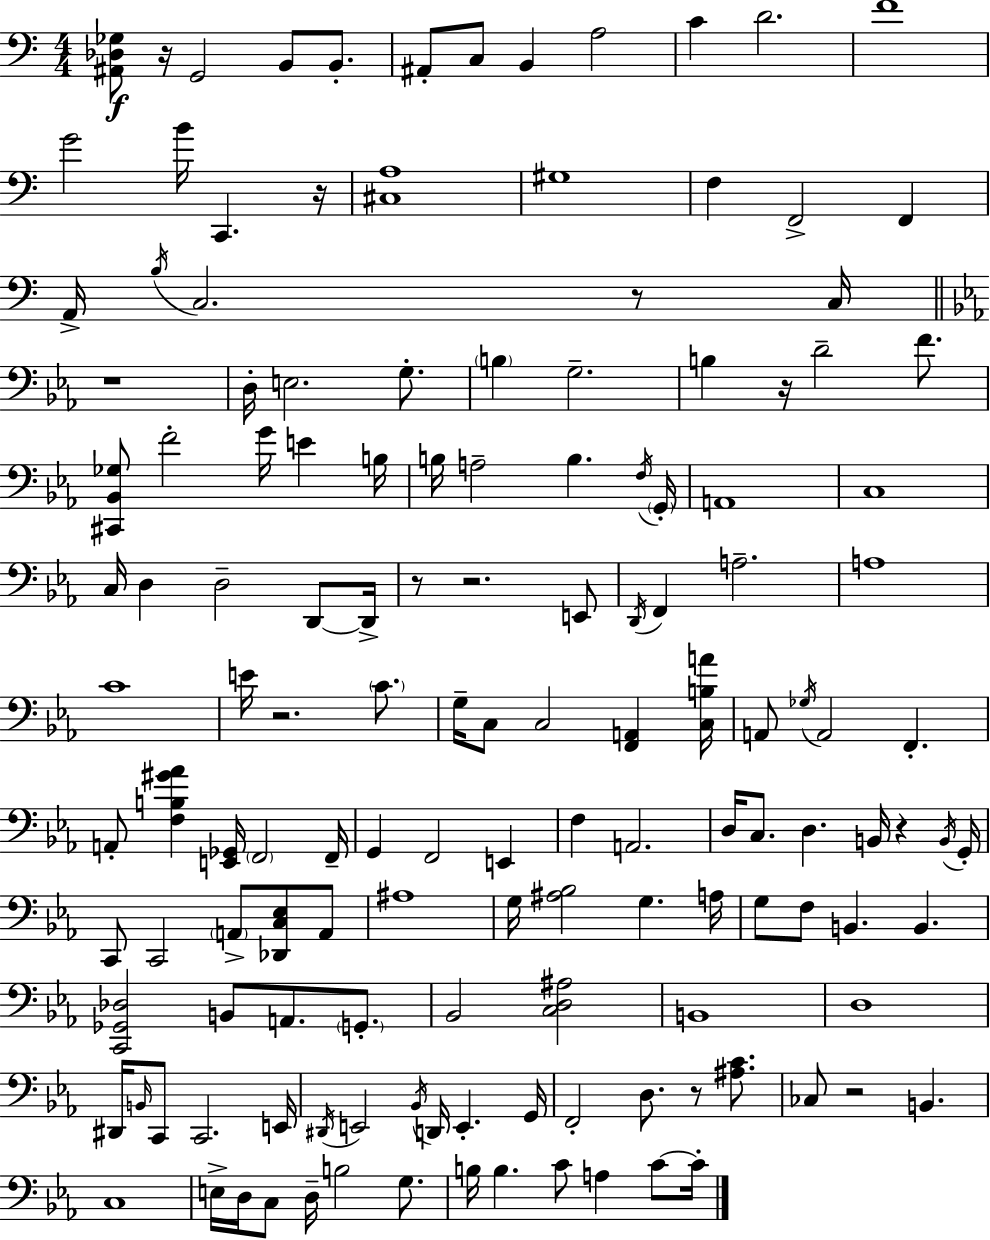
[A#2,Db3,Gb3]/e R/s G2/h B2/e B2/e. A#2/e C3/e B2/q A3/h C4/q D4/h. F4/w G4/h B4/s C2/q. R/s [C#3,A3]/w G#3/w F3/q F2/h F2/q A2/s {B3/s} C3/h. R/e C3/s R/w D3/s E3/h. G3/e. B3/q G3/h. B3/q R/s D4/h F4/e. [C#2,Bb2,Gb3]/e F4/h G4/s E4/q B3/s B3/s A3/h B3/q. {F3/s} G2/s A2/w C3/w C3/s D3/q D3/h D2/e D2/s R/e R/h. E2/e {D2/s} F2/q A3/h. A3/w C4/w E4/s R/h. C4/e. G3/s C3/e C3/h [F2,A2]/q [C3,B3,A4]/s A2/e {Gb3/s} A2/h F2/q. A2/e [F3,B3,G#4,Ab4]/q [E2,Gb2]/s F2/h F2/s G2/q F2/h E2/q F3/q A2/h. D3/s C3/e. D3/q. B2/s R/q {B2/s} G2/s C2/e C2/h A2/e [Db2,C3,Eb3]/e A2/e A#3/w G3/s [A#3,Bb3]/h G3/q. A3/s G3/e F3/e B2/q. B2/q. [C2,Gb2,Db3]/h B2/e A2/e. G2/e. Bb2/h [C3,D3,A#3]/h B2/w D3/w D#2/s {B2/s} C2/e C2/h. E2/s {D#2/s} E2/h {Bb2/s} D2/s E2/q. G2/s F2/h D3/e. R/e [A#3,C4]/e. Cb3/e R/h B2/q. C3/w E3/s D3/s C3/e D3/s B3/h G3/e. B3/s B3/q. C4/e A3/q C4/e C4/s